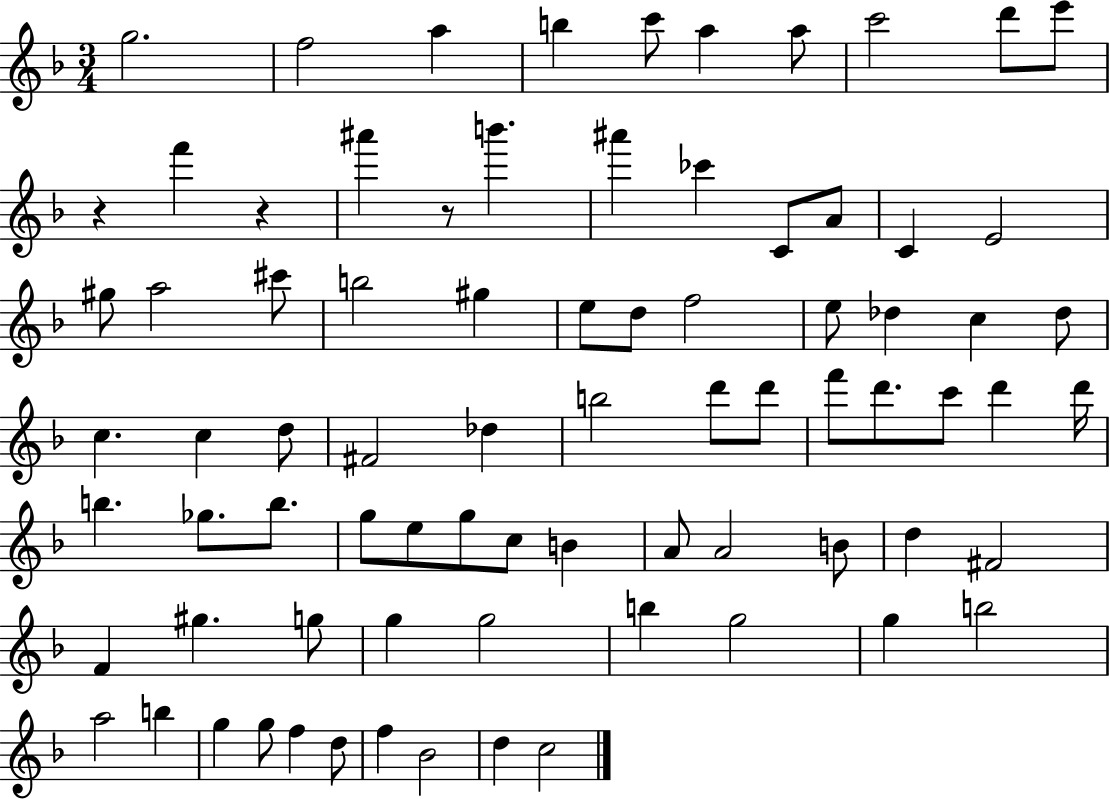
G5/h. F5/h A5/q B5/q C6/e A5/q A5/e C6/h D6/e E6/e R/q F6/q R/q A#6/q R/e B6/q. A#6/q Cb6/q C4/e A4/e C4/q E4/h G#5/e A5/h C#6/e B5/h G#5/q E5/e D5/e F5/h E5/e Db5/q C5/q Db5/e C5/q. C5/q D5/e F#4/h Db5/q B5/h D6/e D6/e F6/e D6/e. C6/e D6/q D6/s B5/q. Gb5/e. B5/e. G5/e E5/e G5/e C5/e B4/q A4/e A4/h B4/e D5/q F#4/h F4/q G#5/q. G5/e G5/q G5/h B5/q G5/h G5/q B5/h A5/h B5/q G5/q G5/e F5/q D5/e F5/q Bb4/h D5/q C5/h